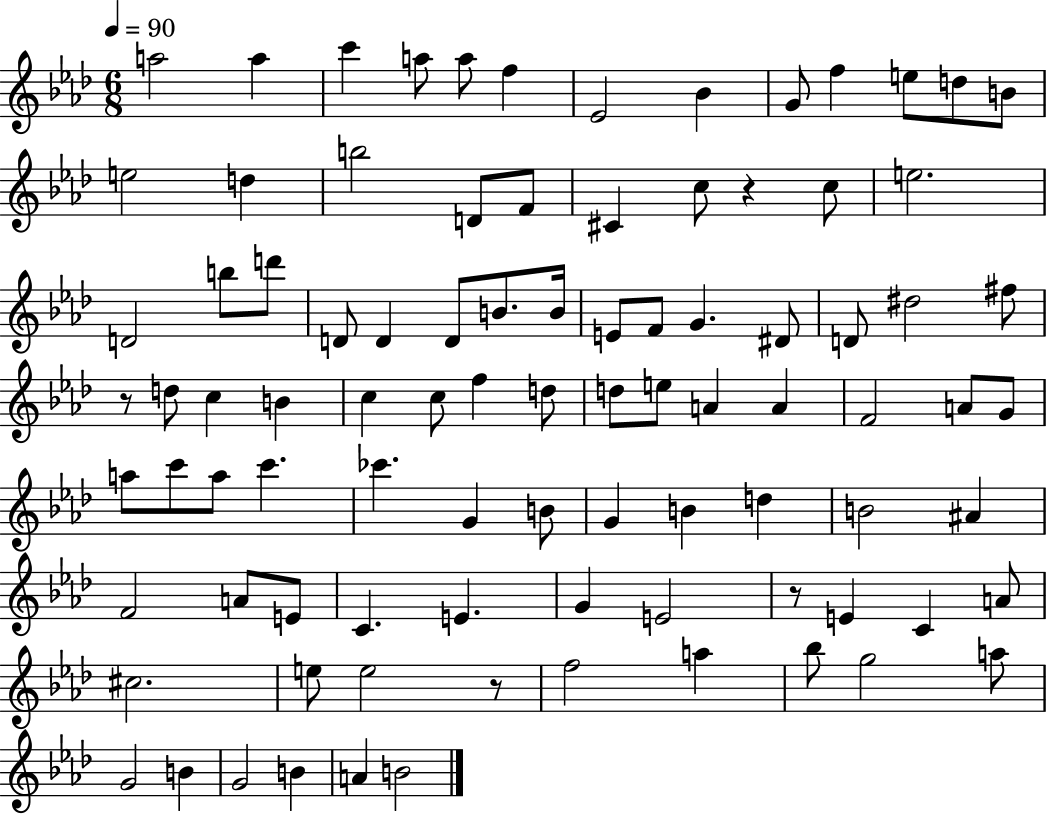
X:1
T:
M:6/8
L:1/8
Q:1/4=90
K:Ab
=a4 =a2 | c'2 =a =a f2 | E4 B2 | G f2 =e =d =B |
=e4 =d2 | =b4 =D F | ^C2 =c z2 =c | =e6 |
=D4 =b =d' | =D =D2 =D =B3/2 =B/2 | =E F G3 ^D | =D ^d4 ^f |
z =d c2 =B2 | c2 c f2 =d | =d =e =A2 =A2 | F4 =A G |
=a c' =a c'3 | _c'3 G2 =B | G2 =B2 =d2 | =B4 ^A2 |
F4 =A =E | C3 =E3 | G2 =E4 | z =E2 C2 =A |
^c6 | =e =e4 z | f4 =a2 | b g4 =a |
G4 =B2 | G4 =B2 | =A2 =B4 |]